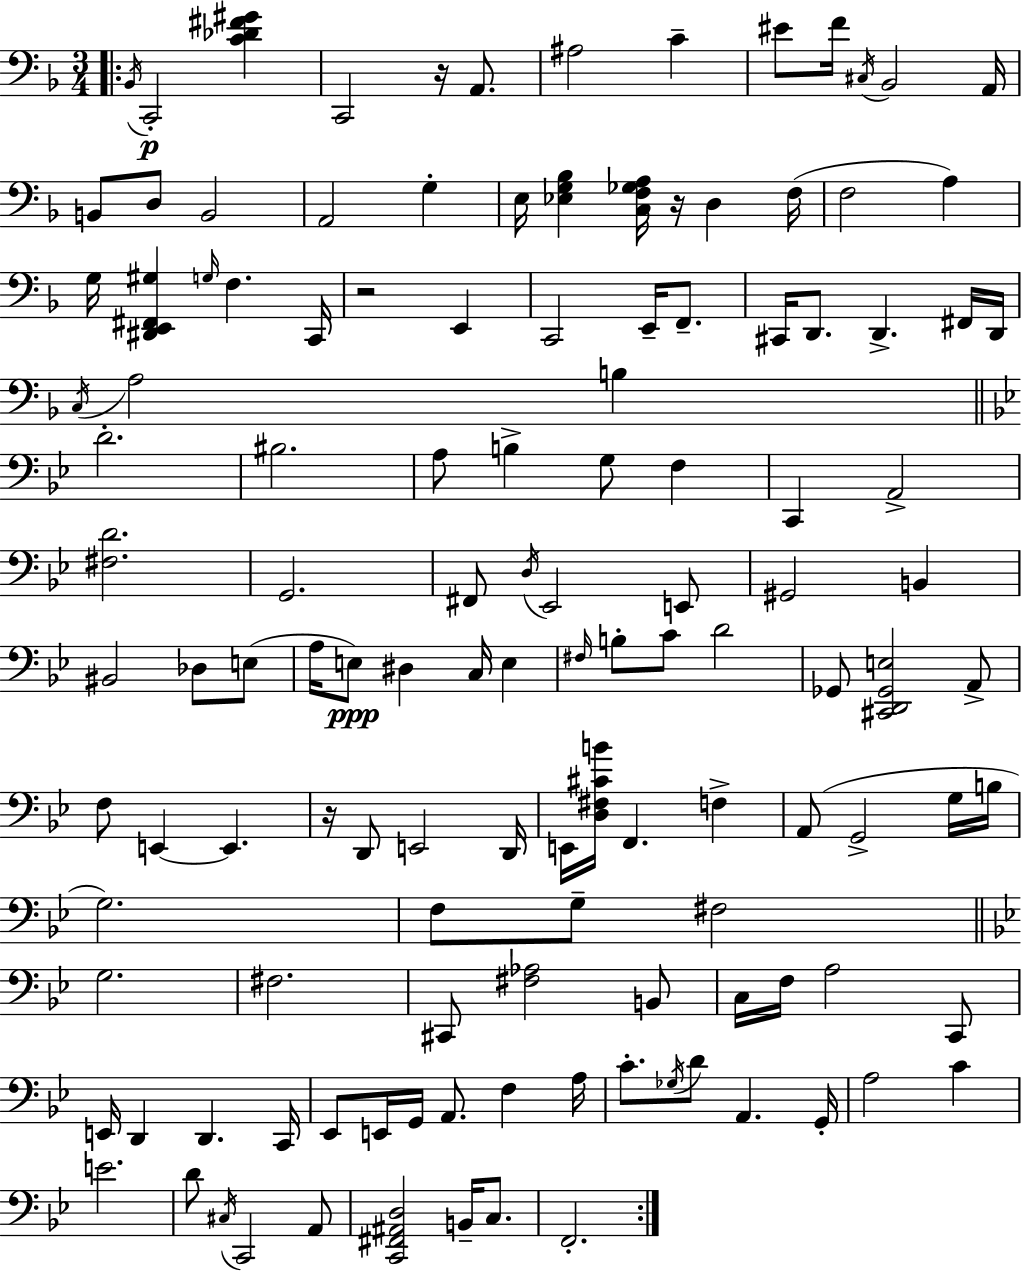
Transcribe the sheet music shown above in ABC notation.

X:1
T:
M:3/4
L:1/8
K:Dm clef=bass
|: {/B,,/2} !p!.C,,4 [C_D^F^G]2 | C,,4 z/2 A,,3/2 | ^A,4 !tenuto!C2 | ^E F/2 {/^C,/2} B,,4 A,,/2 |
=B,, D, =B,,4 | A,,4 .G,2 | E,/2 [_E,G,B,]2 [C,F,_G,A,]/2 z/2 D,2 (F,/2 | F,4 A,2) |
G,/2 [^D,,E,,^F,,^G,]2 {=G,/2} =F,3 C,,/2 | z4 E,,2 | C,,4 !tenuto!E,,/2 !tenuto!F,,3/2 | ^C,,/2 D,,3/2 !accent!D,,3 ^F,,/2 D,,/2 |
{/C,/2} A,4 =B,2 ||
K:Bb clef=bass
.D6 | ^B,6 | A, !accent!=B,2 G, F,2 | C,,2 !accent!A,,4 |
[^F,D]6 | G,,6 | ^F,, {/D,/2} E,,4 =E,, | ^G,,4 =B,,2 |
^B,,4 _D, (=E, | A,/2 !ppp!=E,) ^D,2 C,/2 =E,2 | {^F,/2} .=B, C D4 | _G,, [^C,,D,,_G,,=E,]4 !accent!A,, |
F, =E,,2- =E,,3 | z/2 D,, =E,,4 D,,/2 | =E,,/2 [D,^F,^C=B]/2 =F,,3 !accent!=F,2 | (A,, !accent!G,,4 G,/2 =B,/2 |
G,6) | F, !tenuto!G, ^F,4 ||
K:Bb clef=bass
G,6 | ^F,6 | ^C,, [^F,_A,]4 =B,, | C,/2 F,/2 A,4 C,, |
=E,,/2 D,,2 D,,3 C,,/2 | E,, =E,,/2 G,,/2 A,,3/2 F,2 A,/2 | .C3/2 {/_G,/2} D A,,3 .=G,,/2 | A,4 C2 |
=E6 | D {/^C,/2} =C,,4 A,, | [C,,^F,,^A,,D,]4 !tenuto!=B,,/2 C,3/2 | .F,,6 :|